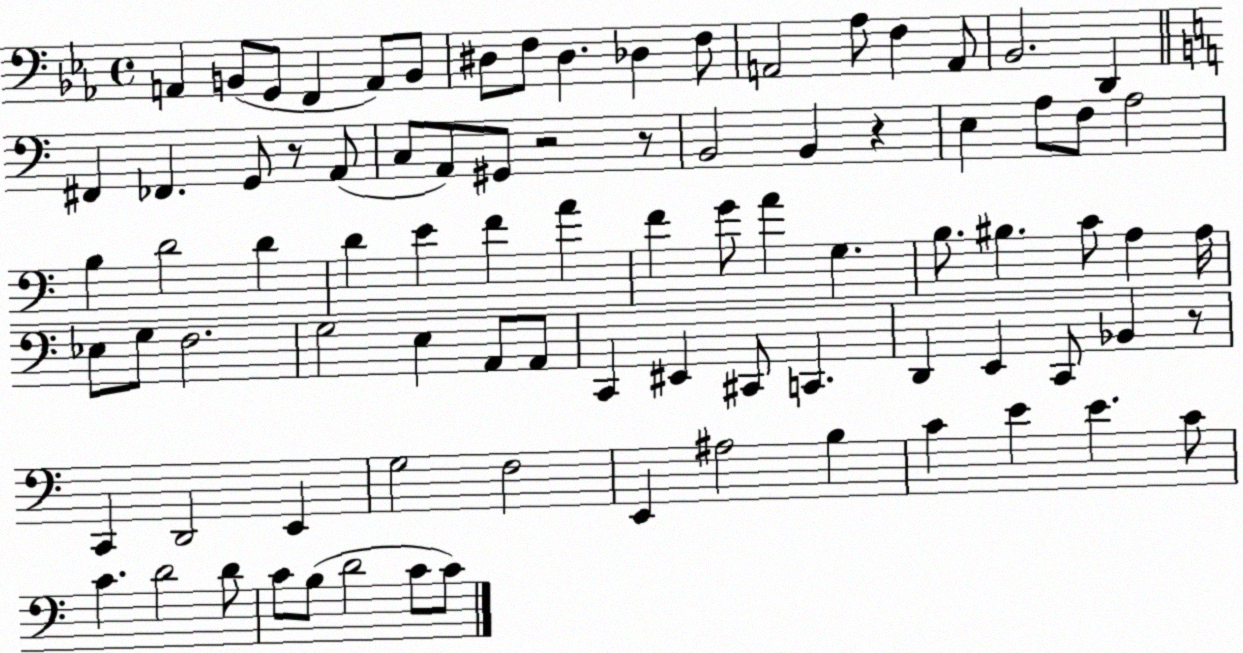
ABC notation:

X:1
T:
M:C
L:1/8
K:Eb clef=bass
=A,,2 (=B,, G,, F,,2 =A,,) =B,, | ^D, F, ^D,3 _D,2 F, | =A,,4 _A, F,2 =A,, | B,,6 D,,2 ||
K:Am clef=bass
^F,,2 _F,,3 G,, z (A,, | C, A,,) ^G,, z4 z | B,,4 B,,2 z2 | E,2 A, F, A,4 |
B,2 D4 D2 | D2 E2 F2 A2 | F2 G A2 G,3 | B,3/2 ^B,3 C A,2 A,/2 |
_E, G, F,6 | G,4 E,2 A,, A,, | C,,2 ^E,,2 ^C,, =C,,3 | D,,2 E,,2 C,, _B,,2 z |
C,,2 D,,4 E,,2 | G,4 F,4 | E,,2 ^A,4 B,2 | C2 E2 E3 C |
C3 D4 D | C (B, D4 C C) |]